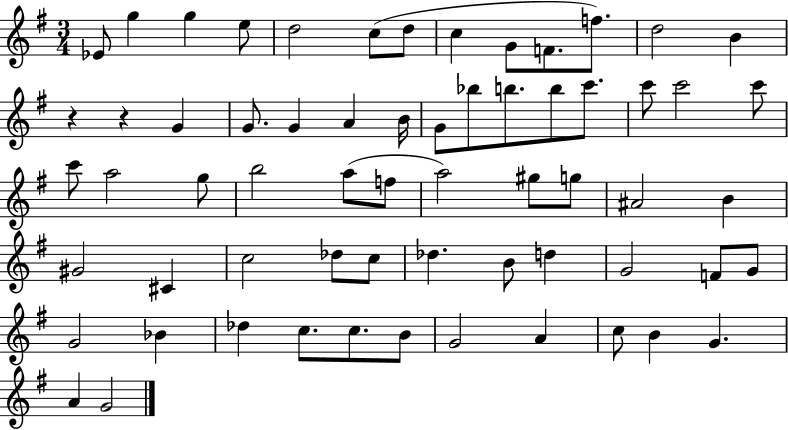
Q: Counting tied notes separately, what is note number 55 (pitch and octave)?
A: G4